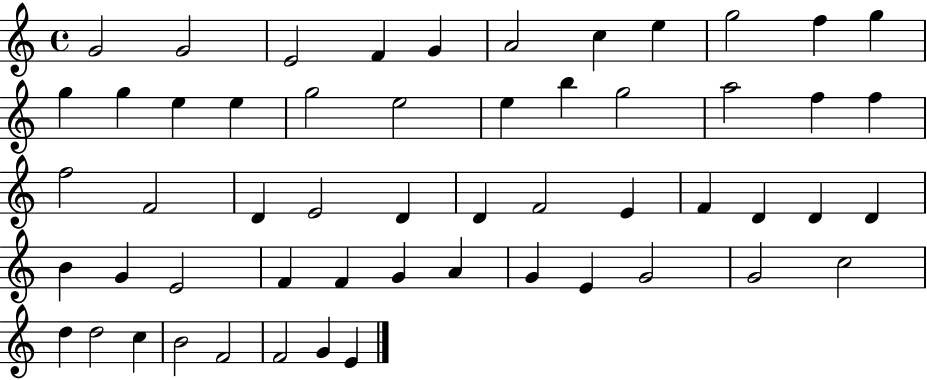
X:1
T:
M:C
L:1/8
K:C
G4 G4 | E4 F2 G2 | A4 c2 e2 | g4 f2 g2 |
g2 g2 e2 e2 | g4 e4 | e2 b2 g4 | a4 f2 f2 |
f4 F4 | D2 E4 D2 | D2 F4 E2 | F2 D2 D2 D2 |
B2 G2 E4 | F2 F2 G2 A2 | G2 E2 G4 | G4 c4 |
d2 d4 c2 | B4 F4 | F4 G2 E2 |]